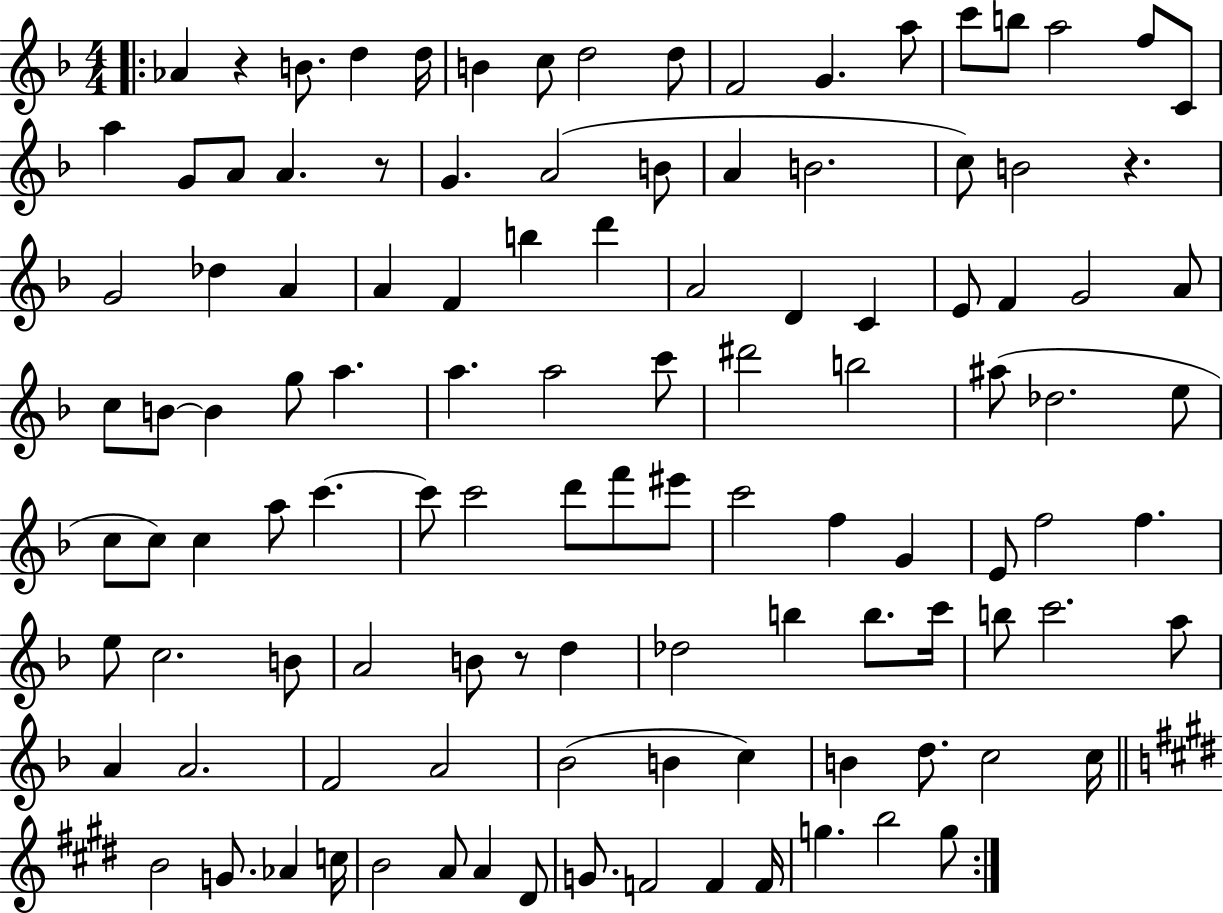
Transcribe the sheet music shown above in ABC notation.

X:1
T:
M:4/4
L:1/8
K:F
|: _A2 z2 =B3/2 d2 d/2 | =B2 c d4 d | F4 G3 a | c' =b a4 f C |
a2 G A A3 z | G3 (A4 =B | A2 =B6 | c) =B4 z3 |
G4 _d2 A2 | A2 F2 =b2 d'2 | A4 D2 C2 | E F2 G4 A |
c =B- =B2 g a3 | a3 a4 c' | ^d'4 =b4 | (^a _d6 e |
c c) c2 a c'3- | c' c'4 d' f' ^e' | c'4 f2 G2 | E f4 f3 |
e c6 =B | A4 =B z d2 | _d4 =b2 =b3/2 c'/2 | =b c'6 a |
A2 A6 | F4 A4 | (B4 =B2 c2) | =B2 d3/2 c4 c/2 ||
K:E
B4 =G3/2 _A2 =c/2 | B4 A A2 D | =G3/2 =F4 =F2 =F/2 | =g3 b4 =g :|